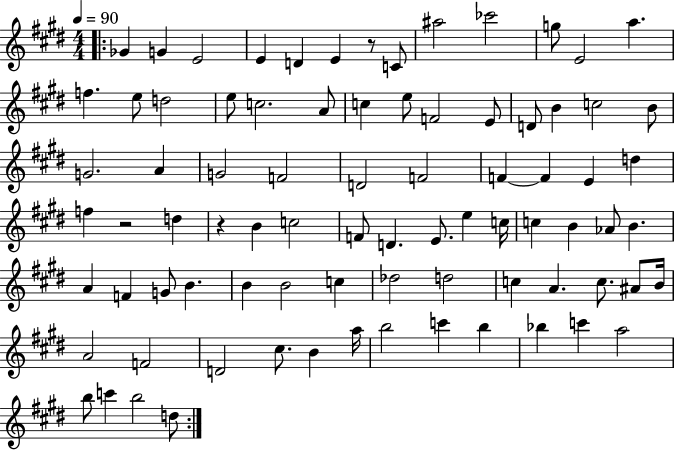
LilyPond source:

{
  \clef treble
  \numericTimeSignature
  \time 4/4
  \key e \major
  \tempo 4 = 90
  \repeat volta 2 { \bar ".|:" ges'4 g'4 e'2 | e'4 d'4 e'4 r8 c'8 | ais''2 ces'''2 | g''8 e'2 a''4. | \break f''4. e''8 d''2 | e''8 c''2. a'8 | c''4 e''8 f'2 e'8 | d'8 b'4 c''2 b'8 | \break g'2. a'4 | g'2 f'2 | d'2 f'2 | f'4~ f'4 e'4 d''4 | \break f''4 r2 d''4 | r4 b'4 c''2 | f'8 d'4. e'8. e''4 c''16 | c''4 b'4 aes'8 b'4. | \break a'4 f'4 g'8 b'4. | b'4 b'2 c''4 | des''2 d''2 | c''4 a'4. c''8. ais'8 b'16 | \break a'2 f'2 | d'2 cis''8. b'4 a''16 | b''2 c'''4 b''4 | bes''4 c'''4 a''2 | \break b''8 c'''4 b''2 d''8 | }
}